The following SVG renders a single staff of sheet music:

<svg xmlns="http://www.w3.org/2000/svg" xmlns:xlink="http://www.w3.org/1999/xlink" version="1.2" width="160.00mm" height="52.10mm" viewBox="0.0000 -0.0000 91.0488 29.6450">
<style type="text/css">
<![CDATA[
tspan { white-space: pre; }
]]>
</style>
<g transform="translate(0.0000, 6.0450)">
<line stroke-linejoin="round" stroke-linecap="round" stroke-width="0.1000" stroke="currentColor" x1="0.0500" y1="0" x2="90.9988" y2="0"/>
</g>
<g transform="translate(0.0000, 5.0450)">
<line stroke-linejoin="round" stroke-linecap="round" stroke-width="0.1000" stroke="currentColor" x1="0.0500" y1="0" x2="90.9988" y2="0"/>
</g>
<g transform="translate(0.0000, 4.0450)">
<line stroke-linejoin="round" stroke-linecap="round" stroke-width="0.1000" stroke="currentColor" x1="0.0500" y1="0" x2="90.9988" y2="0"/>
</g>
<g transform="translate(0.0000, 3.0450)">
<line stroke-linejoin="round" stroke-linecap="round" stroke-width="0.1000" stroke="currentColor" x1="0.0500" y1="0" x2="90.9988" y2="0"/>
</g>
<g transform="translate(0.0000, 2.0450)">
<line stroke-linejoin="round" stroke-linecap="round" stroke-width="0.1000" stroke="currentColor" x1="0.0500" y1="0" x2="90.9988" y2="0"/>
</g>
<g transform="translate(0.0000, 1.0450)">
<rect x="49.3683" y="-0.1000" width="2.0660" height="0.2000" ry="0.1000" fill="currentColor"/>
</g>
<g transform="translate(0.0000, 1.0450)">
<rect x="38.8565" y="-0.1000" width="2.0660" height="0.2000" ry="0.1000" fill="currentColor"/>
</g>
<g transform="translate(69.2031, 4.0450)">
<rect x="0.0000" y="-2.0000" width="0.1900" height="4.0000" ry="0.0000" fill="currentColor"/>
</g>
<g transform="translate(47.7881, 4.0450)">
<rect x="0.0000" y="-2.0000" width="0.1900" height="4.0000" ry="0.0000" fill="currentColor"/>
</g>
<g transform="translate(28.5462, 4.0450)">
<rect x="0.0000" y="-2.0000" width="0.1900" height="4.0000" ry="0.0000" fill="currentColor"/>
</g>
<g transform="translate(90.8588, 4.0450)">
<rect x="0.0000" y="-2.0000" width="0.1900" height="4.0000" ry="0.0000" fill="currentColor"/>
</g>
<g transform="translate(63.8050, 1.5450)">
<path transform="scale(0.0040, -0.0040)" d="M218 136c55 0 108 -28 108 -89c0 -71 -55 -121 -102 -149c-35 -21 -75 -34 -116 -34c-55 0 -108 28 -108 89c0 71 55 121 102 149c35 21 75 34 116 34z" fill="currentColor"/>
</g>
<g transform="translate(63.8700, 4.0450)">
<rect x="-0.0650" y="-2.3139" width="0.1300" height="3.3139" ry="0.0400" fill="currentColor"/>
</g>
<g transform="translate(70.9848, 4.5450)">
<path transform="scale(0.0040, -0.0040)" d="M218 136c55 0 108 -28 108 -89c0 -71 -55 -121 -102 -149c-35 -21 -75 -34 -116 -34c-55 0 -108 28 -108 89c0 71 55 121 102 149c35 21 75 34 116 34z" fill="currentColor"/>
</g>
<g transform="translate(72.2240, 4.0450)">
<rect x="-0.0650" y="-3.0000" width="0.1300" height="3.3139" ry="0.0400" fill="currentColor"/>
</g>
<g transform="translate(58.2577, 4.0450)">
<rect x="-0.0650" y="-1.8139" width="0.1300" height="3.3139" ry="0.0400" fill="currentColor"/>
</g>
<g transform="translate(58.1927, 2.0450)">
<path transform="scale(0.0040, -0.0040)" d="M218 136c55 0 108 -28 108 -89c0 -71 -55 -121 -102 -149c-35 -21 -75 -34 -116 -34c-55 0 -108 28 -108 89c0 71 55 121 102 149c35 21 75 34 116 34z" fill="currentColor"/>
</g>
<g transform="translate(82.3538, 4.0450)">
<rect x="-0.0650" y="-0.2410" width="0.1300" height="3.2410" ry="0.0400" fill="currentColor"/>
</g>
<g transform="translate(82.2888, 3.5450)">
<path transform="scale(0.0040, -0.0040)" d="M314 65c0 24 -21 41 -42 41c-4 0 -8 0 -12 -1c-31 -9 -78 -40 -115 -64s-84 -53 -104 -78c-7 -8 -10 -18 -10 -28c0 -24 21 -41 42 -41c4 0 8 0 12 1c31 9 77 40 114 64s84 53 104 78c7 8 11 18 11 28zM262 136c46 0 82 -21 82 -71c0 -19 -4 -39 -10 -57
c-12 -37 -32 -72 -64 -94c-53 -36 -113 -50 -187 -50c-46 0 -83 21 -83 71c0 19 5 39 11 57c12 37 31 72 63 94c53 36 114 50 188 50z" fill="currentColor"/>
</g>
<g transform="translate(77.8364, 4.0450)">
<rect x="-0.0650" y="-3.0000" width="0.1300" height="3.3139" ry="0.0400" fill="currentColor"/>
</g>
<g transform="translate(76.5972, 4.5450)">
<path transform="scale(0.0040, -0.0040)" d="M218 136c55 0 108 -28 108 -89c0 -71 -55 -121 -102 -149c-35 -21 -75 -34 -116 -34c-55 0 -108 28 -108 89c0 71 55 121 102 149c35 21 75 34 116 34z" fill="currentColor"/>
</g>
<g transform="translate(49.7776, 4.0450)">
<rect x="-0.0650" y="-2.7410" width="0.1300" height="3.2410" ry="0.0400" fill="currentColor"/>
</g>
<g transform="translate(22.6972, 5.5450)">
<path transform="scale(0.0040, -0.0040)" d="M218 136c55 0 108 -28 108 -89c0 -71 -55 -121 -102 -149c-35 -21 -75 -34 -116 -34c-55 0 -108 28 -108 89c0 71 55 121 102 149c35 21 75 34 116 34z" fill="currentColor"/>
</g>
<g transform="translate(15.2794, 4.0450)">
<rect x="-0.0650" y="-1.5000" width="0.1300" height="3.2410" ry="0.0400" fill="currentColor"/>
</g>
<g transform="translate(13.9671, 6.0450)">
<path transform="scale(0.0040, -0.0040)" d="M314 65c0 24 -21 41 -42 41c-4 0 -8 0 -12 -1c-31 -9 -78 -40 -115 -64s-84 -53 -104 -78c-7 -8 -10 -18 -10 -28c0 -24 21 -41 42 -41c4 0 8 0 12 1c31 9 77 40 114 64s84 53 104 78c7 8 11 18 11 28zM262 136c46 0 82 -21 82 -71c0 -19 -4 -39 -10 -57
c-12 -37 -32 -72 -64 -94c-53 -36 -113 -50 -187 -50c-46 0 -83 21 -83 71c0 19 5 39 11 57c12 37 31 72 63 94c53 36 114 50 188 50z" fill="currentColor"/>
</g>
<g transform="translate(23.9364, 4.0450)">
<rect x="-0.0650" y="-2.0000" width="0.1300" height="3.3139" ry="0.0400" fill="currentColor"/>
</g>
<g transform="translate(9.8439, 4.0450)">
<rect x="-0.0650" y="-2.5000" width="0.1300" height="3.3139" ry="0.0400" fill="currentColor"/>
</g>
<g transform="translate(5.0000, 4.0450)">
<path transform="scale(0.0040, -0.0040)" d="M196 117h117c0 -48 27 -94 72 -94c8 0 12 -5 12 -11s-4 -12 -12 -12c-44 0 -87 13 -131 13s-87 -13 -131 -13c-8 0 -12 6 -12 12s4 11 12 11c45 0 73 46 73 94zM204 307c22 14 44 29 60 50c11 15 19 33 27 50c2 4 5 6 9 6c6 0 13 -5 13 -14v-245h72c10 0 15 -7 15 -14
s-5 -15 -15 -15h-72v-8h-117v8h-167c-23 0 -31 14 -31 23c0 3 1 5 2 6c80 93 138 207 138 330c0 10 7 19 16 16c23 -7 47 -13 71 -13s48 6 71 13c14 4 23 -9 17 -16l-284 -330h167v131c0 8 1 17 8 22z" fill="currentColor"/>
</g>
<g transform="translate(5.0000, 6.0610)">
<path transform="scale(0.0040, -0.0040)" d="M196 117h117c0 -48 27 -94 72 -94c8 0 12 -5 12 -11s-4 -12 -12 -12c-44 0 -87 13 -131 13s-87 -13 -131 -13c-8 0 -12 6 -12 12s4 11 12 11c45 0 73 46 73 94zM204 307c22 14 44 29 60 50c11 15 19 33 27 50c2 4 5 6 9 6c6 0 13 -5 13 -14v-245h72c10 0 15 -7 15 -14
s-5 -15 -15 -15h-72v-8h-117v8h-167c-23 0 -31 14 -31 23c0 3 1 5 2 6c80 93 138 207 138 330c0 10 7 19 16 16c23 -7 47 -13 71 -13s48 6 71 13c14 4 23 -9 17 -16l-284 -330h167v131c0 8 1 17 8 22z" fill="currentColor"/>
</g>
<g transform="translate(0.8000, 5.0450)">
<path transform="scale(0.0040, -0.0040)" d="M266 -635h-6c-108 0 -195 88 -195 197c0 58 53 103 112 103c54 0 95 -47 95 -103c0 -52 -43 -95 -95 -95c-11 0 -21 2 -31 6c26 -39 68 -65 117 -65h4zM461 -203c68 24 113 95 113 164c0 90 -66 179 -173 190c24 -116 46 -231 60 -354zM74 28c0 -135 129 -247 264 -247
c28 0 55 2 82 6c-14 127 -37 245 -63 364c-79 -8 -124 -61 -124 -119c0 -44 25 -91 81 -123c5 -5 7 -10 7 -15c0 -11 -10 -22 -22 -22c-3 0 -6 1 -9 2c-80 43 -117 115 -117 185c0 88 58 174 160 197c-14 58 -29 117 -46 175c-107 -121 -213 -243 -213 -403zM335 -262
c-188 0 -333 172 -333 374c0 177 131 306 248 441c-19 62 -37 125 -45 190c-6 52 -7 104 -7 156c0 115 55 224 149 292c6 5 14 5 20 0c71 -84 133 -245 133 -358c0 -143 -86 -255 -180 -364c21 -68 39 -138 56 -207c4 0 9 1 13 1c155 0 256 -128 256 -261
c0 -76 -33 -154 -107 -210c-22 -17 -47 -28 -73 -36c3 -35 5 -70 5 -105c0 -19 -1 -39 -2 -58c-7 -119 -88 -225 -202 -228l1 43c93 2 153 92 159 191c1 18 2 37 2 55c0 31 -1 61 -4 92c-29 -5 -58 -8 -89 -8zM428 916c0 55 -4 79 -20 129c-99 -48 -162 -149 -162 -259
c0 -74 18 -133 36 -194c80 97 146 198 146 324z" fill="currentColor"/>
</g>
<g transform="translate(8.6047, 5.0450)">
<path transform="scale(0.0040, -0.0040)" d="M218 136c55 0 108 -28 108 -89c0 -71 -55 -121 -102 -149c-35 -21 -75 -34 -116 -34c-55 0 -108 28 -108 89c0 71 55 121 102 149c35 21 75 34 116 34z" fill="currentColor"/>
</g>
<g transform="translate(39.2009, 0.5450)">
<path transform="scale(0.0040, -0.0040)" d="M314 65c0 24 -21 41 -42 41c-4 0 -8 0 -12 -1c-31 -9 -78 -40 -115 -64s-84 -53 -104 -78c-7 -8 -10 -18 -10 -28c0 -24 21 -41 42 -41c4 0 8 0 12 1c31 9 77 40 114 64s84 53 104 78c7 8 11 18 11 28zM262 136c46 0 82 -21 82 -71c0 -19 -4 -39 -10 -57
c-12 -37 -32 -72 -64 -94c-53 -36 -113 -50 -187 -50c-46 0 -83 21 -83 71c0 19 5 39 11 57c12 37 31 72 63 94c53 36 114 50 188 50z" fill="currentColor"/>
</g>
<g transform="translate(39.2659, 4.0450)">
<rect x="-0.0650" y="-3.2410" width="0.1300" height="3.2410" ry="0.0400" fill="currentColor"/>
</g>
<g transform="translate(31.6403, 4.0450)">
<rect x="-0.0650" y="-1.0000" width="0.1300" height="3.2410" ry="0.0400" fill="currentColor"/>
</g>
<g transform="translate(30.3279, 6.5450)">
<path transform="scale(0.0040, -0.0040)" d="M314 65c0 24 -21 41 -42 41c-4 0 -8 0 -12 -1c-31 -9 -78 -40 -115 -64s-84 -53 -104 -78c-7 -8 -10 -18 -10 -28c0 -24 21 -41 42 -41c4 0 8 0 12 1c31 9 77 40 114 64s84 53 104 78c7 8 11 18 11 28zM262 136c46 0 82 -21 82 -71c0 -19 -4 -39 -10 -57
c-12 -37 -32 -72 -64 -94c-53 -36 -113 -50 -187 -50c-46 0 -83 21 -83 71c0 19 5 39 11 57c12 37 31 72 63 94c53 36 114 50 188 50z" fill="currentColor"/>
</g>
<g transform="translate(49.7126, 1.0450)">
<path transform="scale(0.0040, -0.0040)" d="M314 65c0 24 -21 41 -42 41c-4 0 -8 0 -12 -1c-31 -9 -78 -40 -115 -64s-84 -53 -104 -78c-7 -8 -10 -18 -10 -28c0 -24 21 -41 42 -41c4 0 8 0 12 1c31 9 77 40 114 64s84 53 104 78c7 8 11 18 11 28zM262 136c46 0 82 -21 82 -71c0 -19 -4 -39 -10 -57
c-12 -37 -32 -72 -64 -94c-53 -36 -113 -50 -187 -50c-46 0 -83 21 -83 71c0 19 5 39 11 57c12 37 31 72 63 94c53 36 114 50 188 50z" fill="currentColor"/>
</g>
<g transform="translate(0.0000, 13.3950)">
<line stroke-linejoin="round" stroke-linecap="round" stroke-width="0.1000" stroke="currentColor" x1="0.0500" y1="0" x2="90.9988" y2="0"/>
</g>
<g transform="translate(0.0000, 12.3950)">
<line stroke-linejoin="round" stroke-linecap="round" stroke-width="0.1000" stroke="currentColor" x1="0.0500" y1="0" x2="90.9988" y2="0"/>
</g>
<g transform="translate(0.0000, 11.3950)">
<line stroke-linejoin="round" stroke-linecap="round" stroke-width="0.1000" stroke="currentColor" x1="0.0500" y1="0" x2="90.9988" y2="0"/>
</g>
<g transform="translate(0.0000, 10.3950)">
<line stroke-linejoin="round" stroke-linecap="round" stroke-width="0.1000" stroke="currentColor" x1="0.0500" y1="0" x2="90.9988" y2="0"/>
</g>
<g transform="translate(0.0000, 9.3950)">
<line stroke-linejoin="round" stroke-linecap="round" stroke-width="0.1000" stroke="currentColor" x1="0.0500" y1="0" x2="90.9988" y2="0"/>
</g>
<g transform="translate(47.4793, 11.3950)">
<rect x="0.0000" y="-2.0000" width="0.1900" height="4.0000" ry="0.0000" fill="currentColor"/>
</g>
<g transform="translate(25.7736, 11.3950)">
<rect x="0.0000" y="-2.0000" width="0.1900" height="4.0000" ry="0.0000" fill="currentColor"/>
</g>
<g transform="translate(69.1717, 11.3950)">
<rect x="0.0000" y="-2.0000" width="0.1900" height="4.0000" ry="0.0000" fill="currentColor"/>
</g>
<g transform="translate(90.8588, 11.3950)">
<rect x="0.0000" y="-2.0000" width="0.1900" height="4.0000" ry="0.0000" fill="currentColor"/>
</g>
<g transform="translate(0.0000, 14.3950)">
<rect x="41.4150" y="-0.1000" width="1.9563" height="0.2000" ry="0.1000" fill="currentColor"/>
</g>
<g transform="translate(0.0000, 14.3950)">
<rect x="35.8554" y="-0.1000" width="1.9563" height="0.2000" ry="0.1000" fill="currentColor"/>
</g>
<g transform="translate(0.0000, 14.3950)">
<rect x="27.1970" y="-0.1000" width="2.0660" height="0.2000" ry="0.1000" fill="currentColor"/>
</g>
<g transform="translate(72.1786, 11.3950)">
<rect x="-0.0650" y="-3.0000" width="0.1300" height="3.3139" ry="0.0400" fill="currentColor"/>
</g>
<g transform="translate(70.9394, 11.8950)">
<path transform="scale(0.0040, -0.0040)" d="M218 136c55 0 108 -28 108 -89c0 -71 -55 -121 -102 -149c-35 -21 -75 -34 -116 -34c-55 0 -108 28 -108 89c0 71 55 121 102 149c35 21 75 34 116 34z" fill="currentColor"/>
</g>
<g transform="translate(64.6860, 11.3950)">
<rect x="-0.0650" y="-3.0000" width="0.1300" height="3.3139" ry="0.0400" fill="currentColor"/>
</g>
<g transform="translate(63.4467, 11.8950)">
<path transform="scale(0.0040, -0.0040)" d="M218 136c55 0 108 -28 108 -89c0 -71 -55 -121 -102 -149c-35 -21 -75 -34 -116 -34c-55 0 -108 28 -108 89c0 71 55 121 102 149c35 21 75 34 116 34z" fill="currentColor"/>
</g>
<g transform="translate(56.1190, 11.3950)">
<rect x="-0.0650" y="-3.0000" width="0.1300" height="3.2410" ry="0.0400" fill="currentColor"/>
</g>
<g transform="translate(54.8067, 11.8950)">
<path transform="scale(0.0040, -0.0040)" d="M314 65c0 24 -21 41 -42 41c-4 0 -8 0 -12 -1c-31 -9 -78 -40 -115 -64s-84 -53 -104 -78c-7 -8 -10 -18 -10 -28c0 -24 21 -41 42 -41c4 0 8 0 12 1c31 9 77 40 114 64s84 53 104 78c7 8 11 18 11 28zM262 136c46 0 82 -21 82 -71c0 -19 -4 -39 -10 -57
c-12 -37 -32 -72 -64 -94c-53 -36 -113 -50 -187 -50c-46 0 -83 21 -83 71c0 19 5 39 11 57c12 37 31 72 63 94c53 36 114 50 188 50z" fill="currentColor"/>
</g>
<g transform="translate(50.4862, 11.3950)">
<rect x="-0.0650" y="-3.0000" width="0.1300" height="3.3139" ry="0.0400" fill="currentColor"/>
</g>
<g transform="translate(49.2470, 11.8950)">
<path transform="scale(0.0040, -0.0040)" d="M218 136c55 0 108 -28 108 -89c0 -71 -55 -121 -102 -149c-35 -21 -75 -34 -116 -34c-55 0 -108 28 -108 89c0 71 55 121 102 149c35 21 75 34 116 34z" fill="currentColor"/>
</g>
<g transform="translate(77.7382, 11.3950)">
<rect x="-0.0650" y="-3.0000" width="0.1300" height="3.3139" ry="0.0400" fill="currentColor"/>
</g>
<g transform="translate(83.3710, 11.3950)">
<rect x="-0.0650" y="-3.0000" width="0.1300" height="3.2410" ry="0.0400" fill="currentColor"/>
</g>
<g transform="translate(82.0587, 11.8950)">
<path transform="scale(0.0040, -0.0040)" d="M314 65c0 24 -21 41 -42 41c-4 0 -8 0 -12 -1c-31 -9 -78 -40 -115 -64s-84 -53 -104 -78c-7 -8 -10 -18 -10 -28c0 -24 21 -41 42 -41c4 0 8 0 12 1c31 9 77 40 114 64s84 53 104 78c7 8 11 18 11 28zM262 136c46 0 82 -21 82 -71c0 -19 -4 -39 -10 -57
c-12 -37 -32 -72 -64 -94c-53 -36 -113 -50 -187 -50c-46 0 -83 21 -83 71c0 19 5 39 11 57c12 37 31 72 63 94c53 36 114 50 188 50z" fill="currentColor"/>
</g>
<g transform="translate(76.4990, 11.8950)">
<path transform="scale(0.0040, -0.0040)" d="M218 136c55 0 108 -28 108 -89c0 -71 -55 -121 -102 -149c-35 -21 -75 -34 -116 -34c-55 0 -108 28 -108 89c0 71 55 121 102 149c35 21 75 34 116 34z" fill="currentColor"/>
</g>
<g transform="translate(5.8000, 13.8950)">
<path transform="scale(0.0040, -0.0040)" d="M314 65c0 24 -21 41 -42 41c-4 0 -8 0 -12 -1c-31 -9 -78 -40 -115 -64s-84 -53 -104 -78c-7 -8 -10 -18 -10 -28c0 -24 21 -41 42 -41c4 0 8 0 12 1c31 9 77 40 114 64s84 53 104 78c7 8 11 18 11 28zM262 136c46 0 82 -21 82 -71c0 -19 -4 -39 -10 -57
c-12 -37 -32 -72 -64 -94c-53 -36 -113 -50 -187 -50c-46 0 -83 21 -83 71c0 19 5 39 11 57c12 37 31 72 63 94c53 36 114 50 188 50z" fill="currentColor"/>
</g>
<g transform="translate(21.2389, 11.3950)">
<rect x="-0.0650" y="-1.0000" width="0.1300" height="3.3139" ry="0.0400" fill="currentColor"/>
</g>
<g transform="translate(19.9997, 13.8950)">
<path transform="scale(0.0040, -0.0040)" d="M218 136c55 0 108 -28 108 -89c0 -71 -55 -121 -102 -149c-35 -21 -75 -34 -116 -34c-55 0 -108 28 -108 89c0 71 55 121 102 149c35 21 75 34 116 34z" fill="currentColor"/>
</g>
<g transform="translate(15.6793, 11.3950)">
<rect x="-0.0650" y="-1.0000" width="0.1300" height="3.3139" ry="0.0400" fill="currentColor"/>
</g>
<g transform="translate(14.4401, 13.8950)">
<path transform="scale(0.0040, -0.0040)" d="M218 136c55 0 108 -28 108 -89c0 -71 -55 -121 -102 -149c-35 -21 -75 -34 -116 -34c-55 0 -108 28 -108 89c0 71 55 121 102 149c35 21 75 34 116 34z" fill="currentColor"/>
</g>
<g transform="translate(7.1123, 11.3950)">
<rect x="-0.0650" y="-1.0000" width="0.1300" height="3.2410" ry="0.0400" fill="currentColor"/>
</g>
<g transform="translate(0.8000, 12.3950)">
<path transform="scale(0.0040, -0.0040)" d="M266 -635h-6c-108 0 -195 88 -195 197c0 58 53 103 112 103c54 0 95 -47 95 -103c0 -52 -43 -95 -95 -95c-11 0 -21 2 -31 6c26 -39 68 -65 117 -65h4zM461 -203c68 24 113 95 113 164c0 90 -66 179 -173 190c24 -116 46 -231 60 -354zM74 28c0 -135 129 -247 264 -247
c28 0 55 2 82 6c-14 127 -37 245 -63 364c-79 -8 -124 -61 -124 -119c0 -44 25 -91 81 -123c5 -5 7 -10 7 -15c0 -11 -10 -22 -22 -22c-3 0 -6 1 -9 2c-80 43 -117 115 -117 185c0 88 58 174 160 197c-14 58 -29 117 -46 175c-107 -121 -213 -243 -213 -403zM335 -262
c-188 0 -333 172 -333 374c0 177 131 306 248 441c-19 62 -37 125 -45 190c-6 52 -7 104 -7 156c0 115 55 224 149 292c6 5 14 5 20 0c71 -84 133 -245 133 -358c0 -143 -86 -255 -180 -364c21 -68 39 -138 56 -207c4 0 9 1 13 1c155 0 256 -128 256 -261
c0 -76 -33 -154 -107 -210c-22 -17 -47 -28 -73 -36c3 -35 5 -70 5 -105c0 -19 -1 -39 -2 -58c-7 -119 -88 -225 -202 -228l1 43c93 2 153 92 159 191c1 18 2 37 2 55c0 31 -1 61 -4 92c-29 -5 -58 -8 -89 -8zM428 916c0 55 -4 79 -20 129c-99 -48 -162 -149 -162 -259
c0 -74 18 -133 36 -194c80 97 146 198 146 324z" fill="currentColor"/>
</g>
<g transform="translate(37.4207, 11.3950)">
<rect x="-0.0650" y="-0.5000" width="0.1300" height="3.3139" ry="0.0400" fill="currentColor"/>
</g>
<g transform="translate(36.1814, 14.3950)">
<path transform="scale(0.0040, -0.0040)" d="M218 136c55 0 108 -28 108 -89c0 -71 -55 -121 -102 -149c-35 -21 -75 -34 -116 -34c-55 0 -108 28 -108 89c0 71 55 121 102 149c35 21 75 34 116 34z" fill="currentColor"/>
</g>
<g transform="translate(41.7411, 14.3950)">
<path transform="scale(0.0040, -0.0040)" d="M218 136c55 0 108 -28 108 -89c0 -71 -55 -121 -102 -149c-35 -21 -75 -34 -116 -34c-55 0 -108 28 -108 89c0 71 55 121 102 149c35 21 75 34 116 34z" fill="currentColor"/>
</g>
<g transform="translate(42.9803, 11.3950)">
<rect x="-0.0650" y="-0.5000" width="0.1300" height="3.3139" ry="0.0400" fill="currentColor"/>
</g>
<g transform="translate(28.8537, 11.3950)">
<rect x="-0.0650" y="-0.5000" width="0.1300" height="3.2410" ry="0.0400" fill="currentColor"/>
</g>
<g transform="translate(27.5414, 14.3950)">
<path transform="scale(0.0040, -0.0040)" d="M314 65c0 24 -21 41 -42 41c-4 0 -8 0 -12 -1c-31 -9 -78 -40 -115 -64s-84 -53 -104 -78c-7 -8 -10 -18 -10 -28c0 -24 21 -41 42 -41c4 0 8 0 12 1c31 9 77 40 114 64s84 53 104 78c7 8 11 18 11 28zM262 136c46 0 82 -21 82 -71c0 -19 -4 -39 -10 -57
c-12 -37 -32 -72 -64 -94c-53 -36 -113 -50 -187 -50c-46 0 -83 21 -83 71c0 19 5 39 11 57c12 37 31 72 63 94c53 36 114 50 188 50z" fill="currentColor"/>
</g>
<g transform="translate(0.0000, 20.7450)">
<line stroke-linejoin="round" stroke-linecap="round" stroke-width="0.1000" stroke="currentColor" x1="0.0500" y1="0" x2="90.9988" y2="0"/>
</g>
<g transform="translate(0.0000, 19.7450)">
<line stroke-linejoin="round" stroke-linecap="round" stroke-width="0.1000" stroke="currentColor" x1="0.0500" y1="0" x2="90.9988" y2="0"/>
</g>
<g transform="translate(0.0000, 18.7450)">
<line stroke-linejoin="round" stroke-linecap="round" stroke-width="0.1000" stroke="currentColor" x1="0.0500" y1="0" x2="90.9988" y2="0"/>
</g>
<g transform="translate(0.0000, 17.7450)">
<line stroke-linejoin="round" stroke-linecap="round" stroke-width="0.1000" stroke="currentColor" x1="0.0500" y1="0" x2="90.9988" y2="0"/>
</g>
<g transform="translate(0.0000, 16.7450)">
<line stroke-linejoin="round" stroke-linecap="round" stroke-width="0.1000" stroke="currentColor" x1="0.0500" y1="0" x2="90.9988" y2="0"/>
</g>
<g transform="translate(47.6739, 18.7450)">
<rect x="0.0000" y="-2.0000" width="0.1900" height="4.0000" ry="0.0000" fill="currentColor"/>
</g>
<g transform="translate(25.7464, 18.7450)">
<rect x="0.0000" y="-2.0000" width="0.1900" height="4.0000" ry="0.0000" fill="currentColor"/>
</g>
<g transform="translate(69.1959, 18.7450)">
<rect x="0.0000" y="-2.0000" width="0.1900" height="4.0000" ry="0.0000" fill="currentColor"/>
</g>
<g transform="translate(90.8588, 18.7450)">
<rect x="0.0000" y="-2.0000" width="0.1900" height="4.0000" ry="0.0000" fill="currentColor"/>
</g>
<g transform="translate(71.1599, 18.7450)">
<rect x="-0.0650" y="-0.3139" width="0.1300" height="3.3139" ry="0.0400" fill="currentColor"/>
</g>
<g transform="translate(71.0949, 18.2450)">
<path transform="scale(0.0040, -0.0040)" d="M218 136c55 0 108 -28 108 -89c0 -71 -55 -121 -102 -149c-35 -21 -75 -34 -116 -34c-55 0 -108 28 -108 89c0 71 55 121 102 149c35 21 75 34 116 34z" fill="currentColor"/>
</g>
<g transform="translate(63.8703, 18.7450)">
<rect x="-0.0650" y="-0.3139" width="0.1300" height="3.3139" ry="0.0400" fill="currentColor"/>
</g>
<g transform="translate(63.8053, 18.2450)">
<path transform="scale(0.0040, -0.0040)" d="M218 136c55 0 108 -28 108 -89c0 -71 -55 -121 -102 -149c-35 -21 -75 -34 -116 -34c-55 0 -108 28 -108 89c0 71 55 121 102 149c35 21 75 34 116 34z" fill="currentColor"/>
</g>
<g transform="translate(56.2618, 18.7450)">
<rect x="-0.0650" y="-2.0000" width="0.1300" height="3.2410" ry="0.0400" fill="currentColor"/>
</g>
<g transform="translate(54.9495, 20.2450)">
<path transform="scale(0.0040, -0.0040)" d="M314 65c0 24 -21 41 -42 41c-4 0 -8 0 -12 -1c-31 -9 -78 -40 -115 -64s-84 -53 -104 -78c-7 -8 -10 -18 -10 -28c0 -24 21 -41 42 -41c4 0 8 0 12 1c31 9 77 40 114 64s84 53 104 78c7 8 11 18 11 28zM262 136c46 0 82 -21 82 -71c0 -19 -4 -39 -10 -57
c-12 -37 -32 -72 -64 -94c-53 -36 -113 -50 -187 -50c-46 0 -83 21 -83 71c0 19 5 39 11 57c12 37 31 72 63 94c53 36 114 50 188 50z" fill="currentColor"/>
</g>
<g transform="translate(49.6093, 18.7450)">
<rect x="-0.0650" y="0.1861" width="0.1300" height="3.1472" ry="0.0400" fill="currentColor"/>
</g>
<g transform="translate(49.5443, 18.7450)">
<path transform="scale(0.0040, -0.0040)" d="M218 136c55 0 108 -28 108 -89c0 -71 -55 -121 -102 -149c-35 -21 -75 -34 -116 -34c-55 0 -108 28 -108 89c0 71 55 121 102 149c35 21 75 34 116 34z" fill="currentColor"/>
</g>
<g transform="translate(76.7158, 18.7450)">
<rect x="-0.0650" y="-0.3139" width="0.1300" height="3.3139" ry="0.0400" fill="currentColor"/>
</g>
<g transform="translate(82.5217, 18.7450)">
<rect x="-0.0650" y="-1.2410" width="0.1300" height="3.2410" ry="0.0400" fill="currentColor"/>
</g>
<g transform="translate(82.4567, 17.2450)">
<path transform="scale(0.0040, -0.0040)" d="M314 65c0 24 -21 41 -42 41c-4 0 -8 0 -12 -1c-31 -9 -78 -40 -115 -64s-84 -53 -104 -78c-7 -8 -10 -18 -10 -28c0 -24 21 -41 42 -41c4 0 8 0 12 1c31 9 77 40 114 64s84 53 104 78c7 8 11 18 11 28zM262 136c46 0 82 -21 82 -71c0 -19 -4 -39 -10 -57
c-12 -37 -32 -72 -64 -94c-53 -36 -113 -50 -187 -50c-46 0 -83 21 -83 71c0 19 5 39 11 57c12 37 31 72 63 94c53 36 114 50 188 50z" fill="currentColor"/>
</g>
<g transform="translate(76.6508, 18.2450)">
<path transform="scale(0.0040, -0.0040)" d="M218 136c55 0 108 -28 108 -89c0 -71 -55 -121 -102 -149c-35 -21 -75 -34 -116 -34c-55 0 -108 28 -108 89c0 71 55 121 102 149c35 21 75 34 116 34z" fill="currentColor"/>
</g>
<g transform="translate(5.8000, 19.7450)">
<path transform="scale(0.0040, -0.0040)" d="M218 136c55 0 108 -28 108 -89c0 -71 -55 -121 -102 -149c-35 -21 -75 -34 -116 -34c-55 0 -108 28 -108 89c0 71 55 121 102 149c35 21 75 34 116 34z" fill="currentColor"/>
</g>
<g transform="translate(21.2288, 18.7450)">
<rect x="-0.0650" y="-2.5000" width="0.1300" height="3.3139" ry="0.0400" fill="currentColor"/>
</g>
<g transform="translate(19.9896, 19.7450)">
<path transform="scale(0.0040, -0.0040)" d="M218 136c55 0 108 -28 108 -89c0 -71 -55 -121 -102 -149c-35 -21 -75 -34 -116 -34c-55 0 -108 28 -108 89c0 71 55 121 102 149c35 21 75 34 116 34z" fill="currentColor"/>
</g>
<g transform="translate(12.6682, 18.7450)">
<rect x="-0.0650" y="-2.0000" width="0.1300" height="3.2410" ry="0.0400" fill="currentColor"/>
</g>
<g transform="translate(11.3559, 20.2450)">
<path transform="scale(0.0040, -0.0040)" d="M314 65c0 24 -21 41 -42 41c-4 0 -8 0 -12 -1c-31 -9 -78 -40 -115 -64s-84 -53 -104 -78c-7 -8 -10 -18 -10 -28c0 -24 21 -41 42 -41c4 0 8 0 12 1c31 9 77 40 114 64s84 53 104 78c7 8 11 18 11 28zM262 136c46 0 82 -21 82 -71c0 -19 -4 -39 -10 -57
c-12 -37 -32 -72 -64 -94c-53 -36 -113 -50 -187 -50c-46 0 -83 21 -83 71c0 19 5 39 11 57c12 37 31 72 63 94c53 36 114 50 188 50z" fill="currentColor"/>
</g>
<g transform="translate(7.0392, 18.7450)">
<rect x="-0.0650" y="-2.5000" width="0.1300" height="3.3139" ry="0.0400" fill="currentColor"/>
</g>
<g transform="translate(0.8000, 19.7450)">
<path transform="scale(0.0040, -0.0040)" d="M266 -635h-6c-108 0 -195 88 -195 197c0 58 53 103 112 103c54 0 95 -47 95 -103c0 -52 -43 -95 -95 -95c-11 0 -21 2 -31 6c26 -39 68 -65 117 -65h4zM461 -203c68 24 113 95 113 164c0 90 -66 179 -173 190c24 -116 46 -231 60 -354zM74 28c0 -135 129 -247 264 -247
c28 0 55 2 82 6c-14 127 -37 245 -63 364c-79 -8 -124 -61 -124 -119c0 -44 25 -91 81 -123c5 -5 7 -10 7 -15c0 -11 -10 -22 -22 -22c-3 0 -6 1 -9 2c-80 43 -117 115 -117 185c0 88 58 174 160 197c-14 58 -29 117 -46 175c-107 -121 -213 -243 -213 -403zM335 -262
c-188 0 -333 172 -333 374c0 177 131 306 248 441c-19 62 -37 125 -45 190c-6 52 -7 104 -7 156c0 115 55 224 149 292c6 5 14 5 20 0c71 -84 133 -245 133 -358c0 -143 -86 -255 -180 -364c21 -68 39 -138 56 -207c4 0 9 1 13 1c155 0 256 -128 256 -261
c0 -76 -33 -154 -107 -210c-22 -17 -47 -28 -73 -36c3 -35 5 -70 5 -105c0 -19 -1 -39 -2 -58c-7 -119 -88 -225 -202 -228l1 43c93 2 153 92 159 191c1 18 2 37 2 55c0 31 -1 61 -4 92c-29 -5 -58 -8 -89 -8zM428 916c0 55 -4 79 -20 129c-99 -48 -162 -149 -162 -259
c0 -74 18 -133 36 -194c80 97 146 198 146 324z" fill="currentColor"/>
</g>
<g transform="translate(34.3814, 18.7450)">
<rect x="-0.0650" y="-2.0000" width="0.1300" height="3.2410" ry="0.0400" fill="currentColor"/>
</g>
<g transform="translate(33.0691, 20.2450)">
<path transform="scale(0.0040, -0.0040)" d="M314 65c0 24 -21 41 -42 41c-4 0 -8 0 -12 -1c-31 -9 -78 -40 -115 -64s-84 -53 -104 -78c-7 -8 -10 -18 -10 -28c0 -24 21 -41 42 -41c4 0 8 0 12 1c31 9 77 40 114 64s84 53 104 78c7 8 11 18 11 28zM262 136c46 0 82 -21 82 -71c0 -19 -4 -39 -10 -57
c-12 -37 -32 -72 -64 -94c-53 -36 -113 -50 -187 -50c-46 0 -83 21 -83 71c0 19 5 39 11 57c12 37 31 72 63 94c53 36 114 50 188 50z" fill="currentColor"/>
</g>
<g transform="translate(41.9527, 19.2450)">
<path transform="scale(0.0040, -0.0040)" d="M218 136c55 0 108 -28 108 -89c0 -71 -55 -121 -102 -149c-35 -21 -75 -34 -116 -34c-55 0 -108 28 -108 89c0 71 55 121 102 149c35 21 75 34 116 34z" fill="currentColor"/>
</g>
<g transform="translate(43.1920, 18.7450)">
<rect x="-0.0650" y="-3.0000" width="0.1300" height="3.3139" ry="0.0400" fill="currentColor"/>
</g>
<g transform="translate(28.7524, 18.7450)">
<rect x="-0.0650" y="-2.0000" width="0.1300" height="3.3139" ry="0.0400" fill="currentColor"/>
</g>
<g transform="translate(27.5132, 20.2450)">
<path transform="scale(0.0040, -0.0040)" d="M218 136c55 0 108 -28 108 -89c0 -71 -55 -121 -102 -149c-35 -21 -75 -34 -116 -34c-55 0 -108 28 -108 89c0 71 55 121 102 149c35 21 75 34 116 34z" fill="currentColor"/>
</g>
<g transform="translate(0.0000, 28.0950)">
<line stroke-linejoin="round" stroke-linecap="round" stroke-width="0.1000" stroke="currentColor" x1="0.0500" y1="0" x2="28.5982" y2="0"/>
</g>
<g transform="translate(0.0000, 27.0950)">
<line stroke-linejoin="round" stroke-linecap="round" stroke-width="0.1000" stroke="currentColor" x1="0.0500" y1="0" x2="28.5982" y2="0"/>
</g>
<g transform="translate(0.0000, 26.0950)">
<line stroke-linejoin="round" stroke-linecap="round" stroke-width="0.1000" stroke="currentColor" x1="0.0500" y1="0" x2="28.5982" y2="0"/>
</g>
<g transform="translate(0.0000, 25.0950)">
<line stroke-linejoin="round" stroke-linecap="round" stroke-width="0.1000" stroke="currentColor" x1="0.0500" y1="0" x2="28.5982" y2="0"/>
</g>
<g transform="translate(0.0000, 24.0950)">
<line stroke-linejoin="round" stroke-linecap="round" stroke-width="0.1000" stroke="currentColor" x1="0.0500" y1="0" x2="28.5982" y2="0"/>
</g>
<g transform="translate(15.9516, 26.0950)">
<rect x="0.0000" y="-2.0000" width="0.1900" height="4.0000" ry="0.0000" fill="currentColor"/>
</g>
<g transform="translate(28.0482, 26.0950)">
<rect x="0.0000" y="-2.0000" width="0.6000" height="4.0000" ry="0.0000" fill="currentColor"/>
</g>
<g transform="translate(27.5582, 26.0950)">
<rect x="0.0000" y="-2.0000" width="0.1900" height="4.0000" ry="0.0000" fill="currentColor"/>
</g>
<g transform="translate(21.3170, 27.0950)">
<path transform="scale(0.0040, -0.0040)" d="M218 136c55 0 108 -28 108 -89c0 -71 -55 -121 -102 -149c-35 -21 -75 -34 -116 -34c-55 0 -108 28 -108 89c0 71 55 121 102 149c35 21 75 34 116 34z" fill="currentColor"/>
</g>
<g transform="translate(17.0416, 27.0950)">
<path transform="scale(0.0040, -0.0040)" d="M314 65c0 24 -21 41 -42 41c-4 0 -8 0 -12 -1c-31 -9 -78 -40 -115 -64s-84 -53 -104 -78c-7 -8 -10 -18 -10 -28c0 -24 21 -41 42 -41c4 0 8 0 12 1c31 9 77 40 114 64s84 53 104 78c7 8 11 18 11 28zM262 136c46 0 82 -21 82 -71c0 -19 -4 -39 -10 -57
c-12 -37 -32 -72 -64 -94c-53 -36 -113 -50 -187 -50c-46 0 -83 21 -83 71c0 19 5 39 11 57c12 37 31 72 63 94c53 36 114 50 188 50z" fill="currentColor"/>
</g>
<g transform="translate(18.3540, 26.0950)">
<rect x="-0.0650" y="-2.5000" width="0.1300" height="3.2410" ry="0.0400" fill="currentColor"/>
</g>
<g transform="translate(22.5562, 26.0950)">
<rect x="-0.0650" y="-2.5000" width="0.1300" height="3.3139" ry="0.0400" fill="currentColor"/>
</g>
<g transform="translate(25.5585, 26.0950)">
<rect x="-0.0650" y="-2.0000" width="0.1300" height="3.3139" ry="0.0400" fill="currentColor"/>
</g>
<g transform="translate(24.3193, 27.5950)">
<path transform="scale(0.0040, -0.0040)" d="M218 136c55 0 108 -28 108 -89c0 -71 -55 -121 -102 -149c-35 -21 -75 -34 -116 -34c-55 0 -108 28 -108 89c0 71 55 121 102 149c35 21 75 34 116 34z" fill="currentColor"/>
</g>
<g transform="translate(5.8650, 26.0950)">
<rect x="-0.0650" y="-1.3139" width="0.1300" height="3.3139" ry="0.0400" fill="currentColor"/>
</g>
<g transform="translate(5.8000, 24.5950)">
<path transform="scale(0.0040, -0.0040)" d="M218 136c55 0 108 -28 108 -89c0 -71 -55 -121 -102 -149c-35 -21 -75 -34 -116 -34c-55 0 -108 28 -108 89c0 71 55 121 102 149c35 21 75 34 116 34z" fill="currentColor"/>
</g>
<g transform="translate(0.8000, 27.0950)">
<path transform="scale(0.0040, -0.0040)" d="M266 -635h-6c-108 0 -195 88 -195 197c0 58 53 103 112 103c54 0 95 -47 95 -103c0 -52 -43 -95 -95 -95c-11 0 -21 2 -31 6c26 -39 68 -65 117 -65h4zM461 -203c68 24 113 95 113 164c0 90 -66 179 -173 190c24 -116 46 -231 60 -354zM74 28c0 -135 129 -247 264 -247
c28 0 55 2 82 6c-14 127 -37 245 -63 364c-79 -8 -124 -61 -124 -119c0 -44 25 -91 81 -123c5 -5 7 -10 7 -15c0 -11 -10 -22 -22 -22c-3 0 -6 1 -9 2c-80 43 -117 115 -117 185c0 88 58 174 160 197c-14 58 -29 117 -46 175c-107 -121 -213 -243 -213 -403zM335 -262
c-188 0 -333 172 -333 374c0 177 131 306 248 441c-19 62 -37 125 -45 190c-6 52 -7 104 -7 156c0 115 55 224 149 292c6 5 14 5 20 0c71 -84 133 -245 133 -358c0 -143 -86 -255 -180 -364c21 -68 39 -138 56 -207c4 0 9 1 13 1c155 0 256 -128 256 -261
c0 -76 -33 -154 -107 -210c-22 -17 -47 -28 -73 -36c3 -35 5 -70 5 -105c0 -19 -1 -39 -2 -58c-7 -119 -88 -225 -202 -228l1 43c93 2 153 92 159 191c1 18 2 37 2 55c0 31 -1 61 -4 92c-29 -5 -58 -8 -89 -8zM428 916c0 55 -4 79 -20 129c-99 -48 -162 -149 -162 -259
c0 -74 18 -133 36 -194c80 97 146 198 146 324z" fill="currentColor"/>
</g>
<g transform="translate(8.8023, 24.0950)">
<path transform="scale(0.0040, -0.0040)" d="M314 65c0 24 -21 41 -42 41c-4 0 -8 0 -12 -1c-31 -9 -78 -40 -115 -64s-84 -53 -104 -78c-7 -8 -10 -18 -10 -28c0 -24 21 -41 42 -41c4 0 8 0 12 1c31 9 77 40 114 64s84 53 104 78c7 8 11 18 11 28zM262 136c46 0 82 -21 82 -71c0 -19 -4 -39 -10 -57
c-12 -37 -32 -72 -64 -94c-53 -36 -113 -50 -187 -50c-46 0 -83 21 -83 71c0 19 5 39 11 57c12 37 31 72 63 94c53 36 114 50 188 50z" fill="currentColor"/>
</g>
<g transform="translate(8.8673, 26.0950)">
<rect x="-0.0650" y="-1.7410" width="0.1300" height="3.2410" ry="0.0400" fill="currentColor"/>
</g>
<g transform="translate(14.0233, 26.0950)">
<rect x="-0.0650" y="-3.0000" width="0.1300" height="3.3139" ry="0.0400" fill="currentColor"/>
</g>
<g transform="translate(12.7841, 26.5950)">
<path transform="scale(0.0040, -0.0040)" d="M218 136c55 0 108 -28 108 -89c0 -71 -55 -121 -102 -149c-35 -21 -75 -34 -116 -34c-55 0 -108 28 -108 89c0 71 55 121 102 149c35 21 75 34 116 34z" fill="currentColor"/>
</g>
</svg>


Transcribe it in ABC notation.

X:1
T:
M:4/4
L:1/8
K:C
G2 E4 F2 | D4 b4 | a4 f2 g2 | A2 A2 c4 |
D4 D2 D2 | C4 C2 C2 | A2 A4 A2 | A2 A2 A4 |
G2 F4 G2 | F2 F4 A2 | B2 F4 c2 | c2 c2 e4 |
e2 f4 A2 | G4 G2 F2 |]